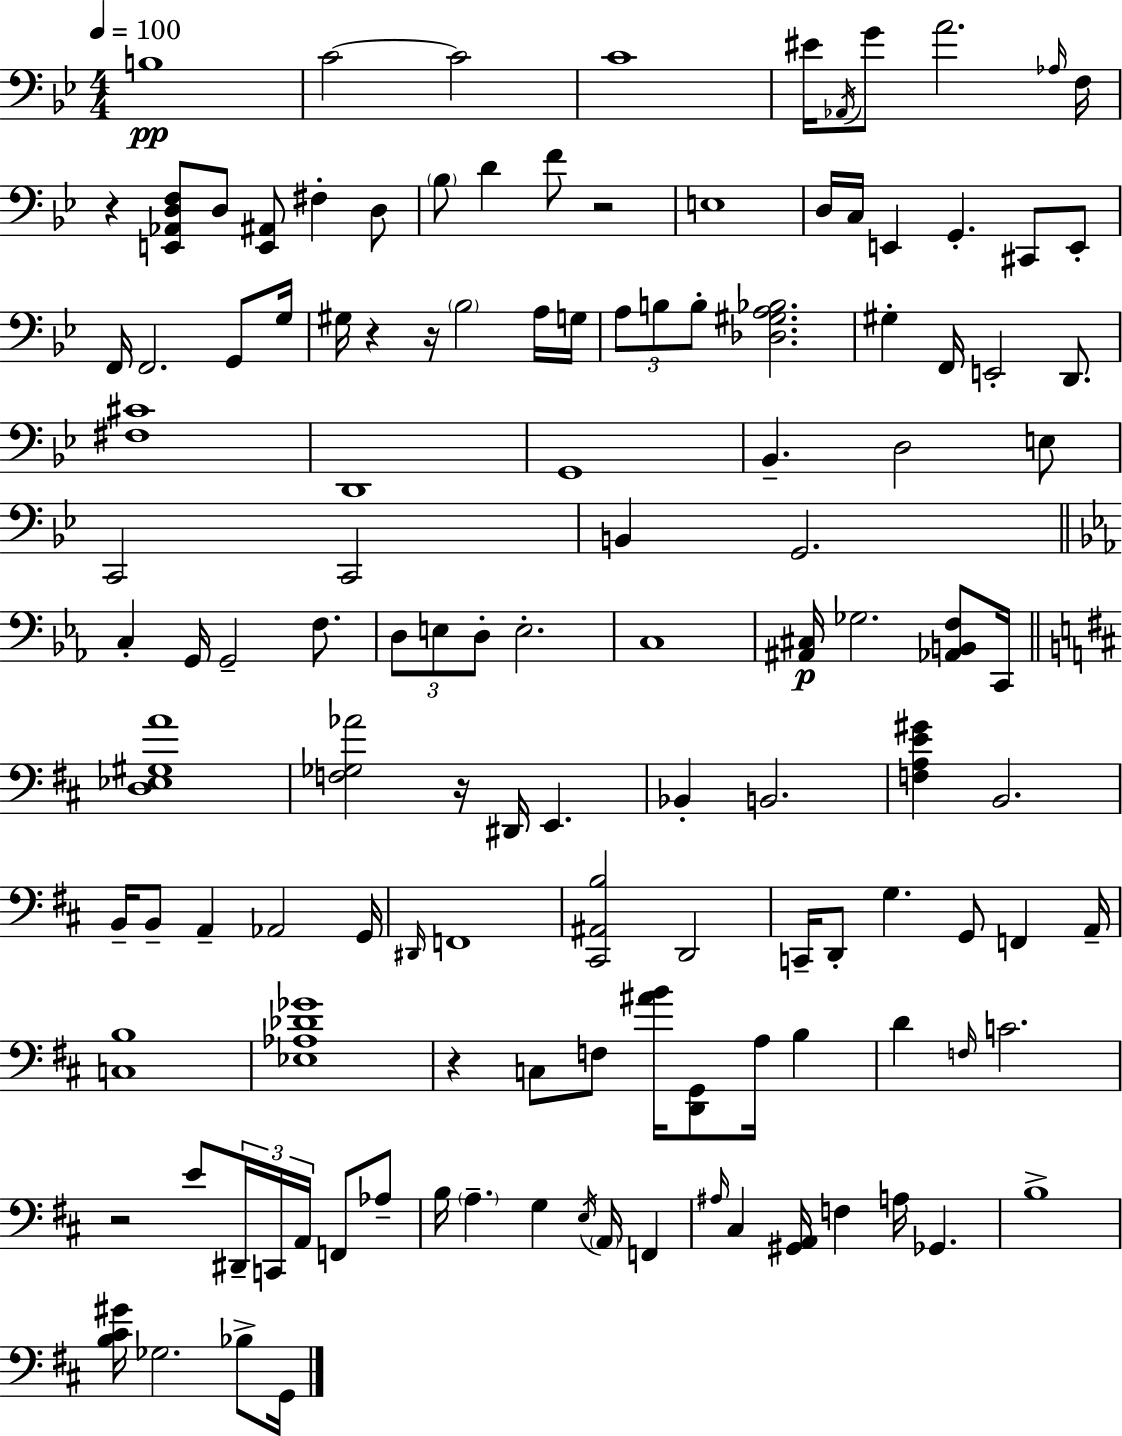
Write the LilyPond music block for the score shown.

{
  \clef bass
  \numericTimeSignature
  \time 4/4
  \key g \minor
  \tempo 4 = 100
  b1\pp | c'2~ c'2 | c'1 | eis'16 \acciaccatura { aes,16 } g'8 a'2. \grace { aes16 } f16 | \break r4 <e, aes, d f>8 d8 <e, ais,>8 fis4-. d8 | \parenthesize bes8 d'4 f'8 r2 | e1 | d16 c16 e,4 g,4.-. cis,8 e,8-. | \break f,16 f,2. g,8 g16 | gis16 r4 r16 \parenthesize bes2 a16 g16 | \tuplet 3/2 { a8 b8 b8-. } <des gis a bes>2. | gis4-. f,16 e,2-. d,8. | \break <fis cis'>1 | d,1 | g,1 | bes,4.-- d2 e8 | \break c,2 c,2 | b,4 g,2. | \bar "||" \break \key ees \major c4-. g,16 g,2-- f8. | \tuplet 3/2 { d8 e8 d8-. } e2.-. | c1 | <ais, cis>16\p ges2. <aes, b, f>8 c,16 | \break \bar "||" \break \key d \major <d ees gis a'>1 | <f ges aes'>2 r16 dis,16 e,4. | bes,4-. b,2. | <f a e' gis'>4 b,2. | \break b,16-- b,8-- a,4-- aes,2 g,16 | \grace { dis,16 } f,1 | <cis, ais, b>2 d,2 | c,16-- d,8-. g4. g,8 f,4 a,16-- | \break <c b>1 | <ees aes des' ges'>1 | r4 c8 f8 <ais' b'>16 <d, g,>8 a16 b4 | d'4 \grace { f16 } c'2. | \break r2 e'8 \tuplet 3/2 { dis,16-- c,16 a,16 } f,8 aes8-- | b16 \parenthesize a4.-- g4 \acciaccatura { e16 } \parenthesize a,16 f,4 | \grace { ais16 } cis4 <gis, a,>16 f4 a16 ges,4. | b1-> | \break <b cis' gis'>16 ges2. bes8-> g,16 | \bar "|."
}